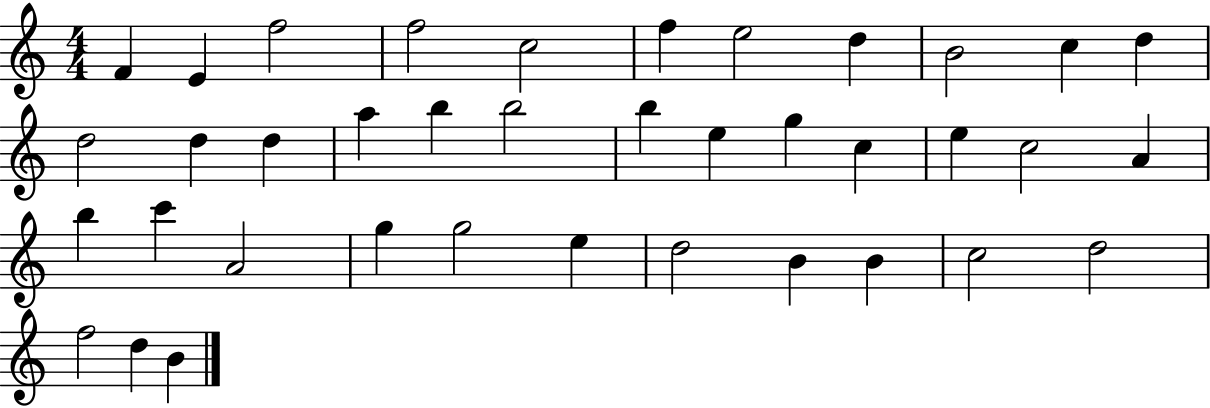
{
  \clef treble
  \numericTimeSignature
  \time 4/4
  \key c \major
  f'4 e'4 f''2 | f''2 c''2 | f''4 e''2 d''4 | b'2 c''4 d''4 | \break d''2 d''4 d''4 | a''4 b''4 b''2 | b''4 e''4 g''4 c''4 | e''4 c''2 a'4 | \break b''4 c'''4 a'2 | g''4 g''2 e''4 | d''2 b'4 b'4 | c''2 d''2 | \break f''2 d''4 b'4 | \bar "|."
}